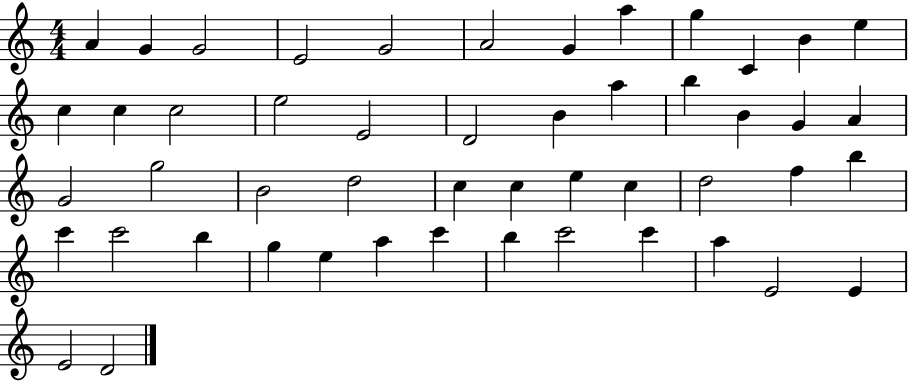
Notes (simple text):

A4/q G4/q G4/h E4/h G4/h A4/h G4/q A5/q G5/q C4/q B4/q E5/q C5/q C5/q C5/h E5/h E4/h D4/h B4/q A5/q B5/q B4/q G4/q A4/q G4/h G5/h B4/h D5/h C5/q C5/q E5/q C5/q D5/h F5/q B5/q C6/q C6/h B5/q G5/q E5/q A5/q C6/q B5/q C6/h C6/q A5/q E4/h E4/q E4/h D4/h